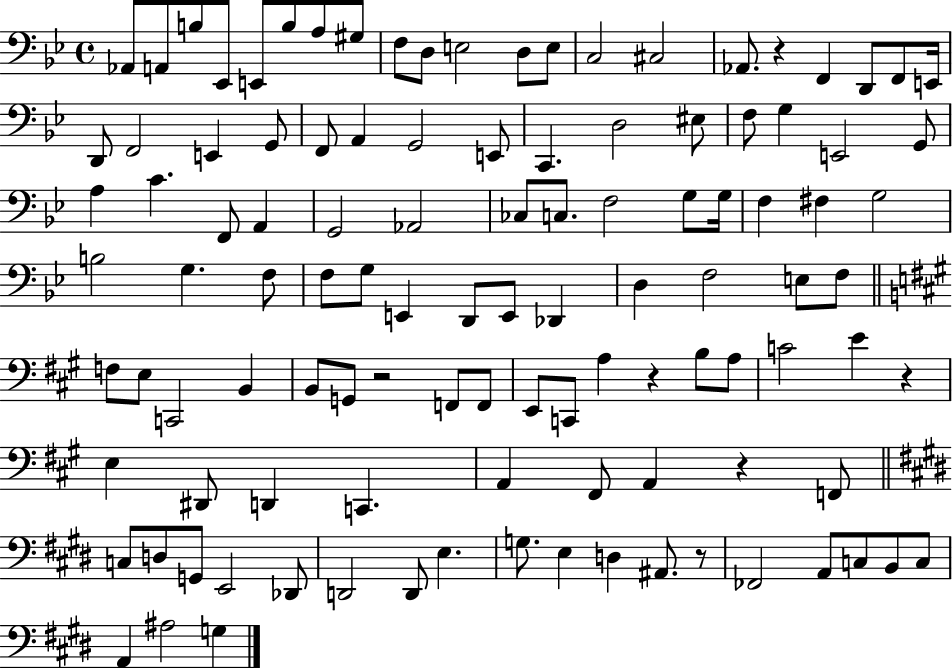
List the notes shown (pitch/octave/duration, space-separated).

Ab2/e A2/e B3/e Eb2/e E2/e B3/e A3/e G#3/e F3/e D3/e E3/h D3/e E3/e C3/h C#3/h Ab2/e. R/q F2/q D2/e F2/e E2/s D2/e F2/h E2/q G2/e F2/e A2/q G2/h E2/e C2/q. D3/h E#3/e F3/e G3/q E2/h G2/e A3/q C4/q. F2/e A2/q G2/h Ab2/h Cb3/e C3/e. F3/h G3/e G3/s F3/q F#3/q G3/h B3/h G3/q. F3/e F3/e G3/e E2/q D2/e E2/e Db2/q D3/q F3/h E3/e F3/e F3/e E3/e C2/h B2/q B2/e G2/e R/h F2/e F2/e E2/e C2/e A3/q R/q B3/e A3/e C4/h E4/q R/q E3/q D#2/e D2/q C2/q. A2/q F#2/e A2/q R/q F2/e C3/e D3/e G2/e E2/h Db2/e D2/h D2/e E3/q. G3/e. E3/q D3/q A#2/e. R/e Fb2/h A2/e C3/e B2/e C3/e A2/q A#3/h G3/q